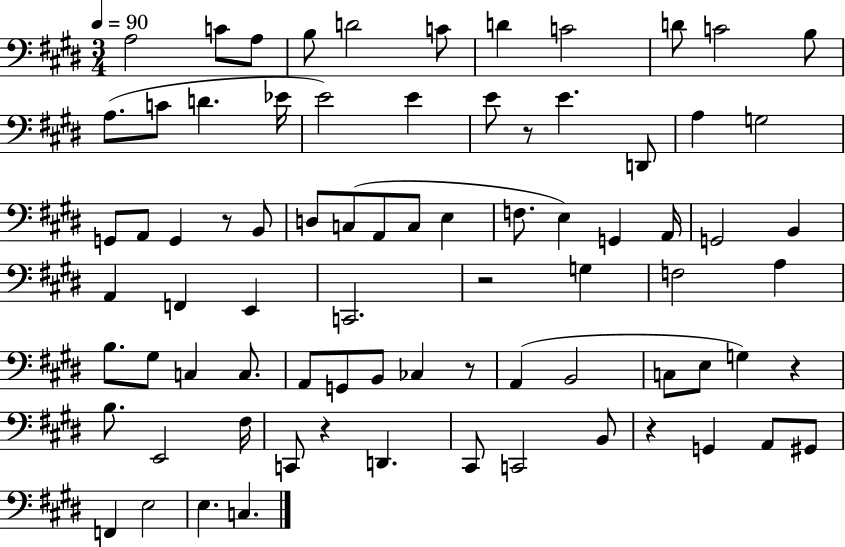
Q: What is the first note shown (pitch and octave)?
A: A3